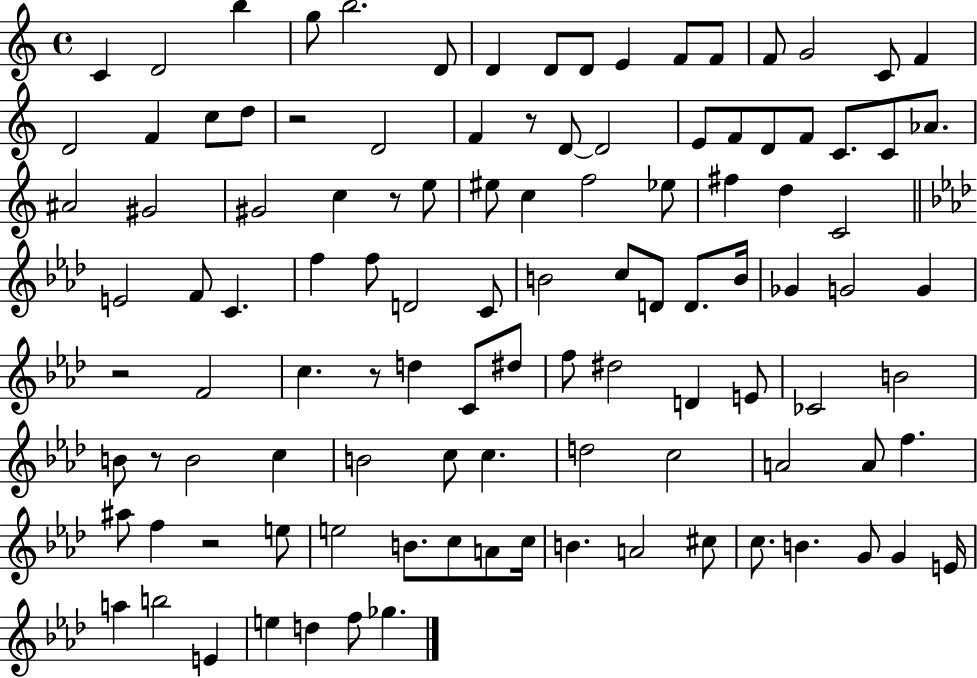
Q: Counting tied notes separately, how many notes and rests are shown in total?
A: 110